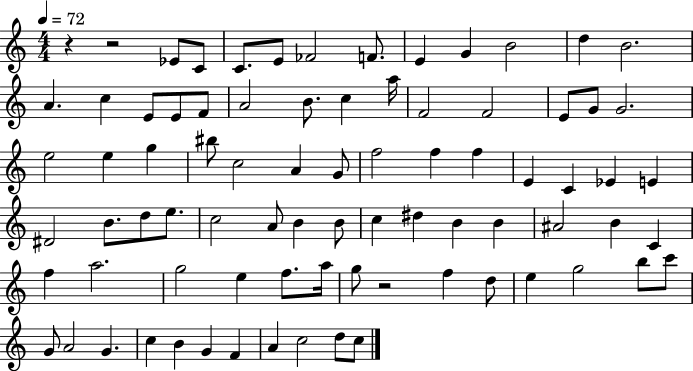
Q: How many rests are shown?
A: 3